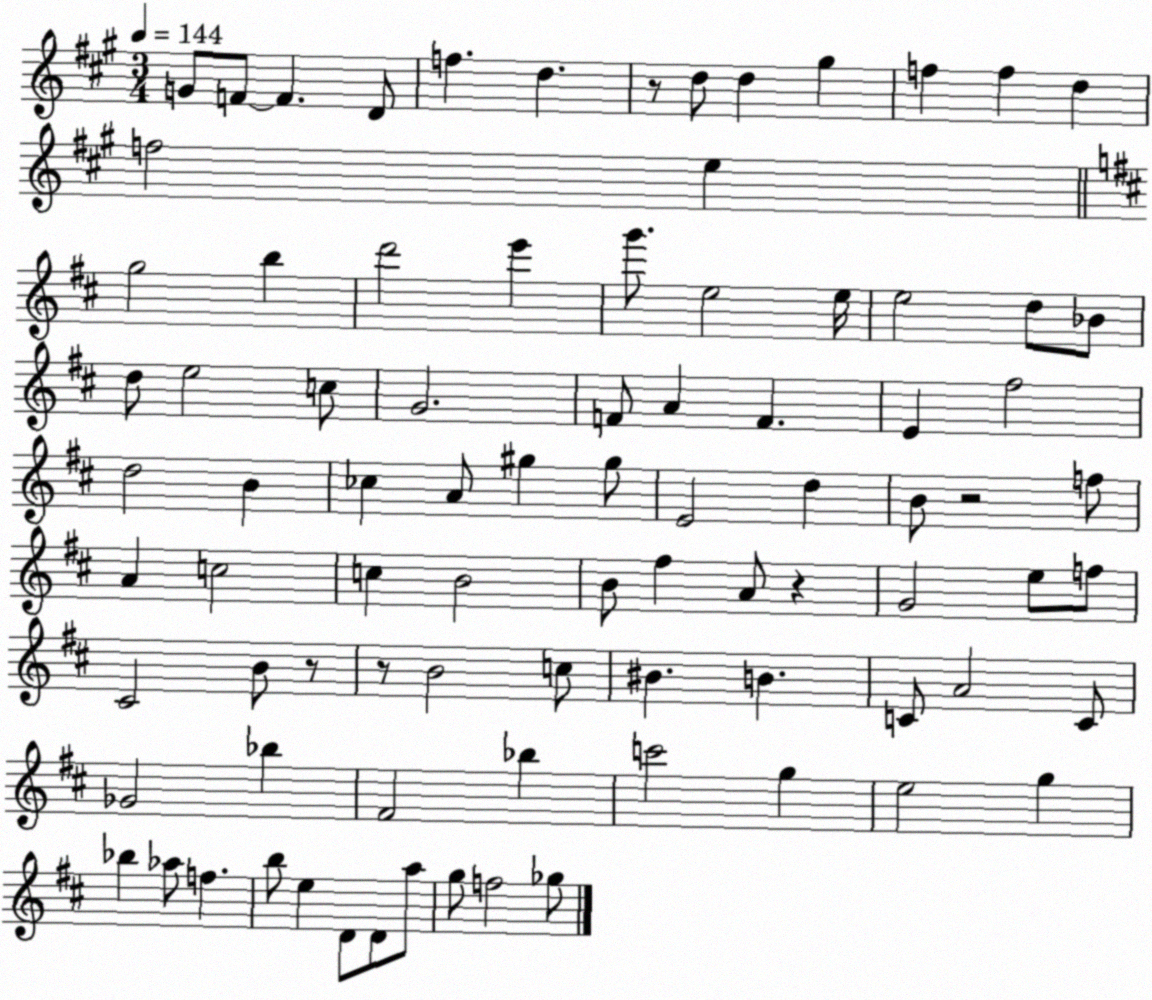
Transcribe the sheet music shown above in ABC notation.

X:1
T:
M:3/4
L:1/8
Q:1/4=144
K:A
=G =F- =F3 D | =f3 d3 | z d d2 g2 | =f2 =f2 d2 |
=f4 e2 ||
K:D
g4 b2 | d'4 e'2 | g'3/2 e4 e/2 | e4 d _B |
d e4 =c | G6 | =F A2 =F3 | E2 f4 |
d4 B2 | _c2 A ^g2 ^g | E4 d2 | B z4 =f |
A2 =c4 | =c2 B4 | B f2 A z2 | G4 e =f |
C4 B z | z B4 =c | ^B3 =B3 | =C A4 =C |
_G4 _b2 | F4 _b2 | =c'4 g2 | e4 g2 |
_b2 _a =f3 | b e2 D D a | g =f4 _g |]